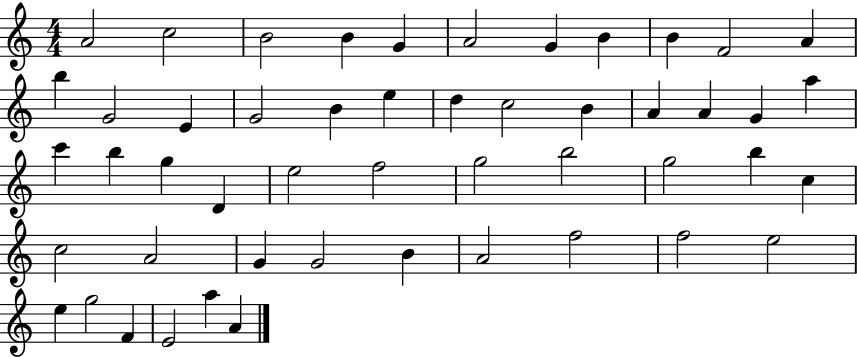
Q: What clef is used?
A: treble